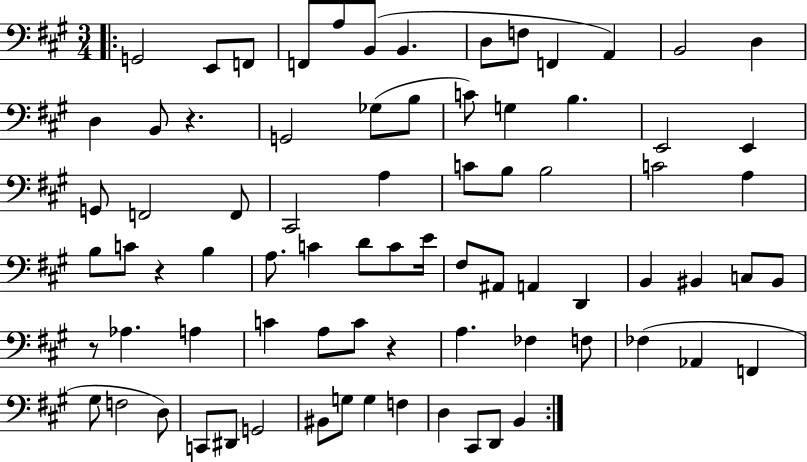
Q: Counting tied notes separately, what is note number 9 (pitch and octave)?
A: F3